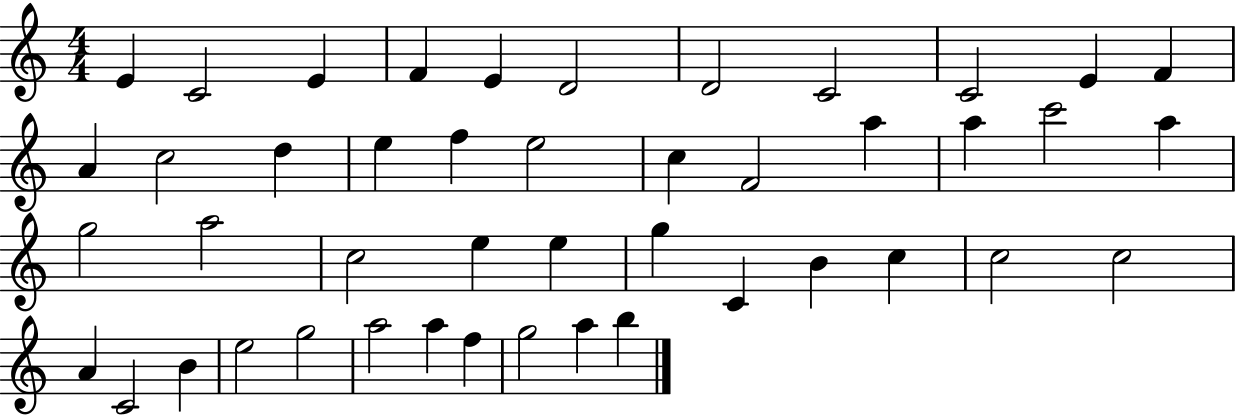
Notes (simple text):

E4/q C4/h E4/q F4/q E4/q D4/h D4/h C4/h C4/h E4/q F4/q A4/q C5/h D5/q E5/q F5/q E5/h C5/q F4/h A5/q A5/q C6/h A5/q G5/h A5/h C5/h E5/q E5/q G5/q C4/q B4/q C5/q C5/h C5/h A4/q C4/h B4/q E5/h G5/h A5/h A5/q F5/q G5/h A5/q B5/q